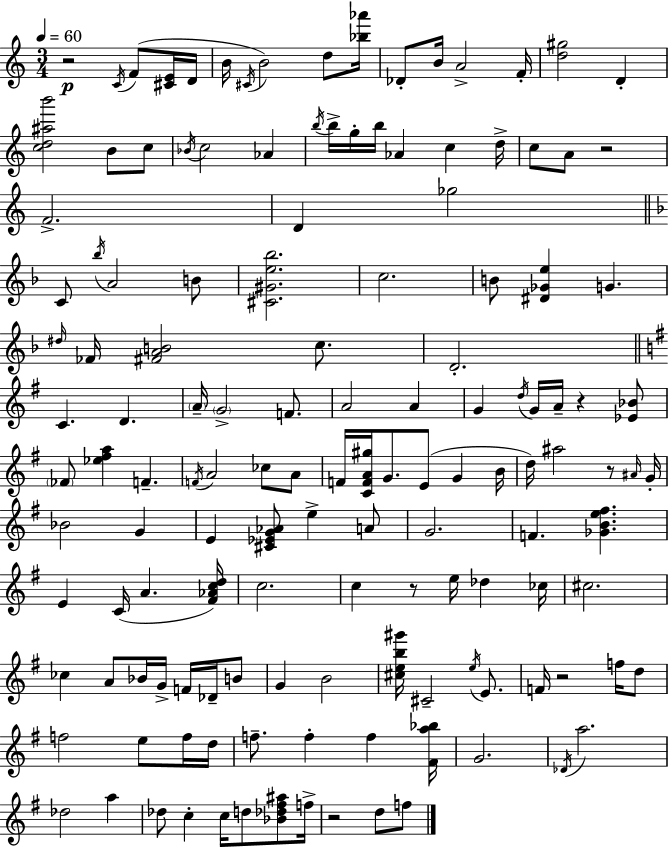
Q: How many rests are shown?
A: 7